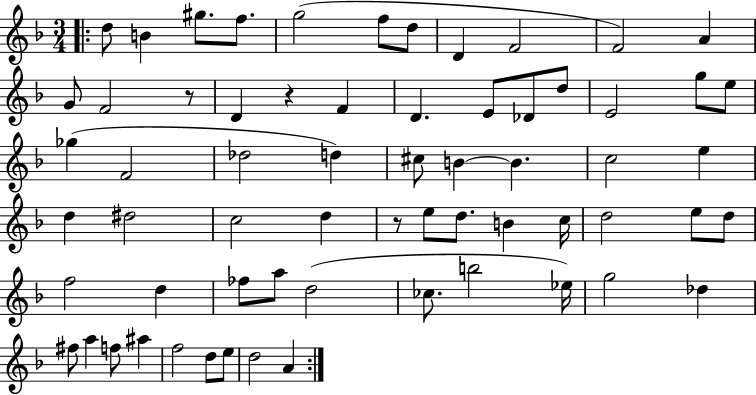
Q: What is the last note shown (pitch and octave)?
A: A4